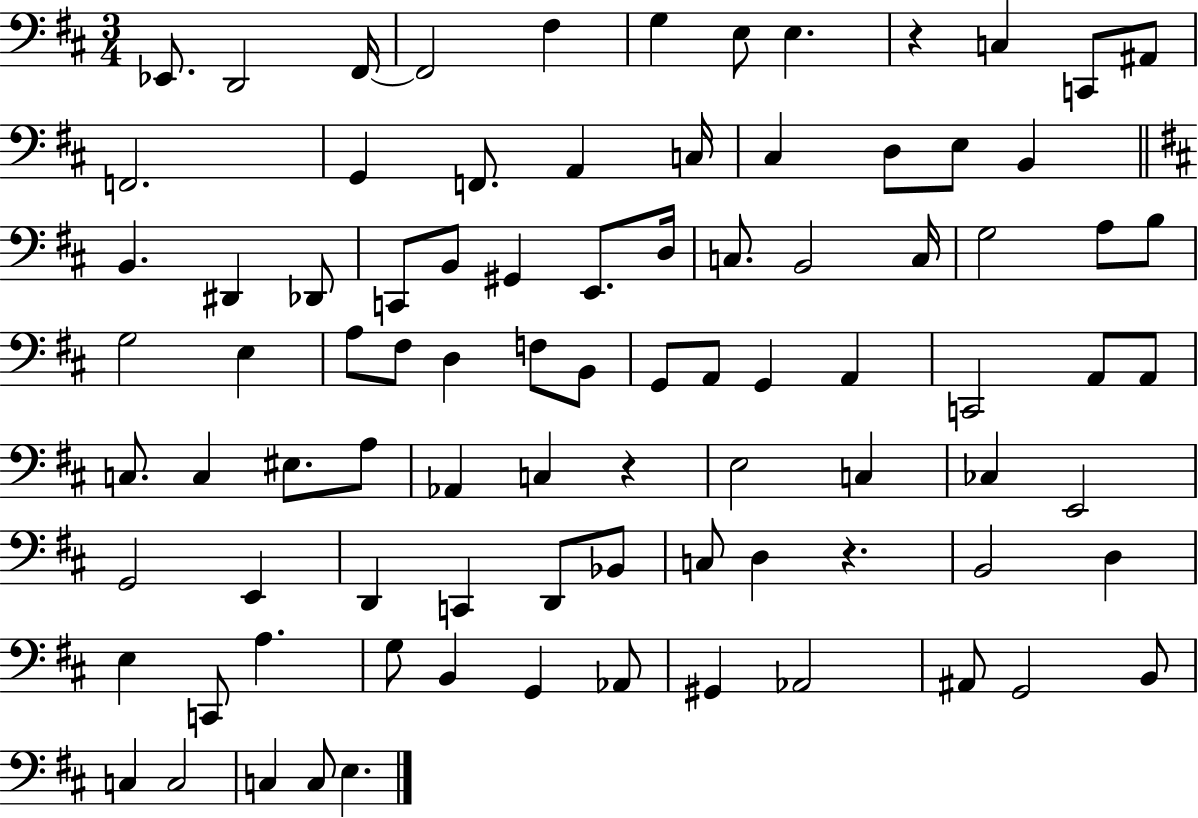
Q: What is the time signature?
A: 3/4